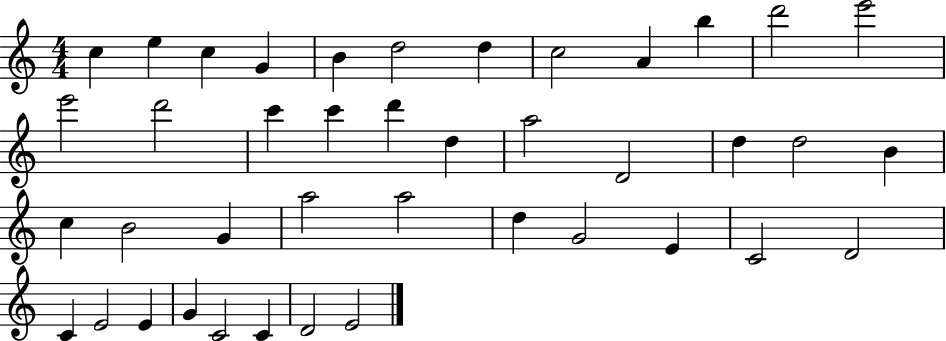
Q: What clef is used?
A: treble